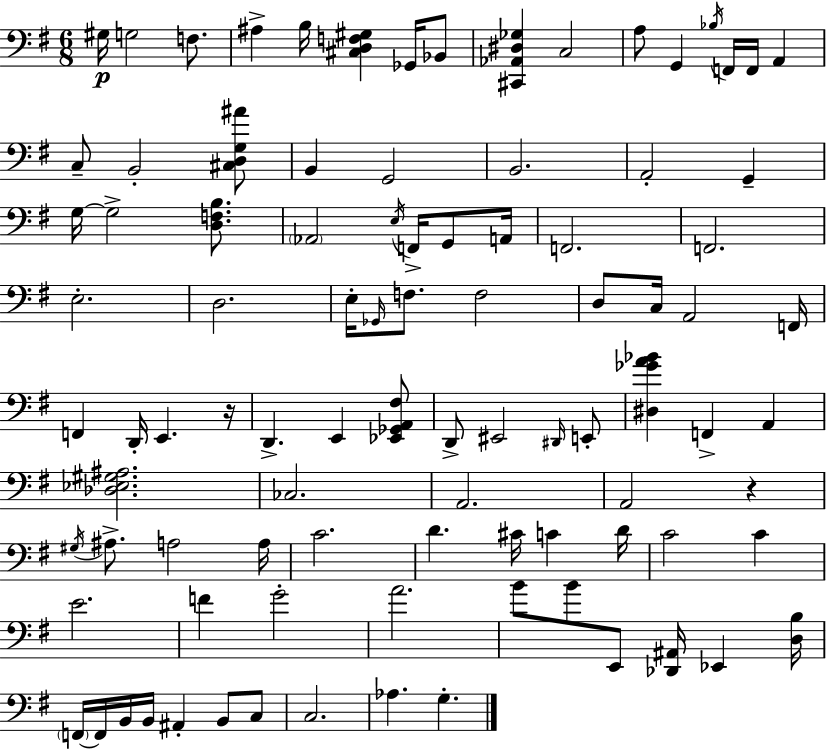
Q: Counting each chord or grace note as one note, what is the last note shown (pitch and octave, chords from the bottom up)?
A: G3